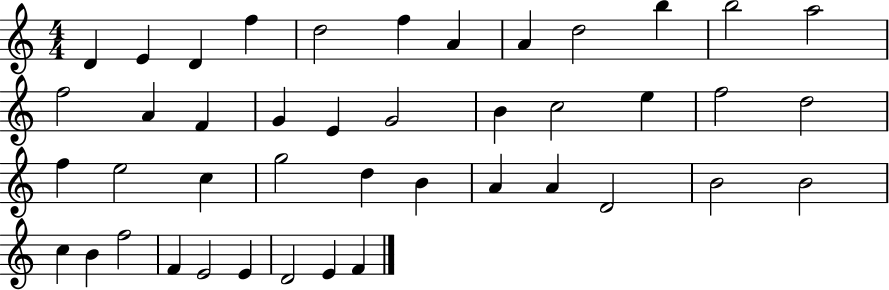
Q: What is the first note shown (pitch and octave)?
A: D4